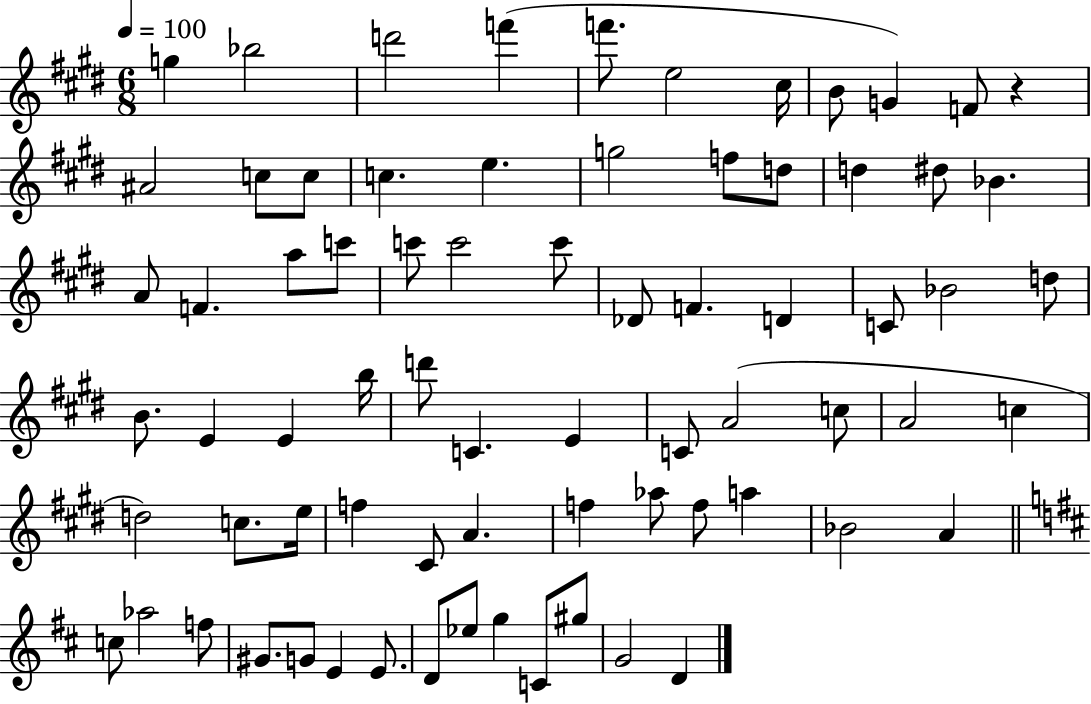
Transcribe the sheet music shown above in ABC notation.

X:1
T:
M:6/8
L:1/8
Q:1/4=100
K:E
=g2 _b4 | =d'4 (=f'2 | =f'3/2 e4 c/2 | B =G2) =F z2 |
^A4 =c =c | =c3 e3 | =g4 =f =d | =d2 ^d _B3 |
A =F3 a =c' | =c' =c'4 =c' | _D =F3 =D2 | =C _B4 =d |
B3/2 E2 E2 b/2 | =d' =C3 E2 | =C (A4 =c | A4 =c2 |
=d4) =c3/2 e/2 | =f2 C A3 | =f2 _a =f =a2 | _B4 A2 ||
K:D
=c _a4 =f | ^G3/2 =G E2 E3/2 | D _e g2 =C ^g | G4 D2 |]